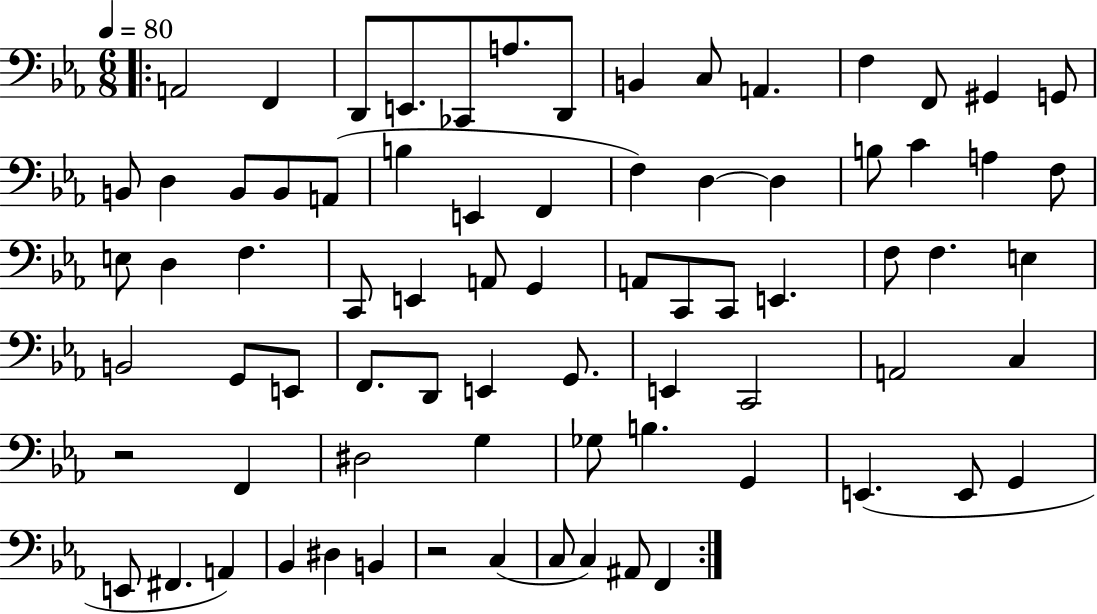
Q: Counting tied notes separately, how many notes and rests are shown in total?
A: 76